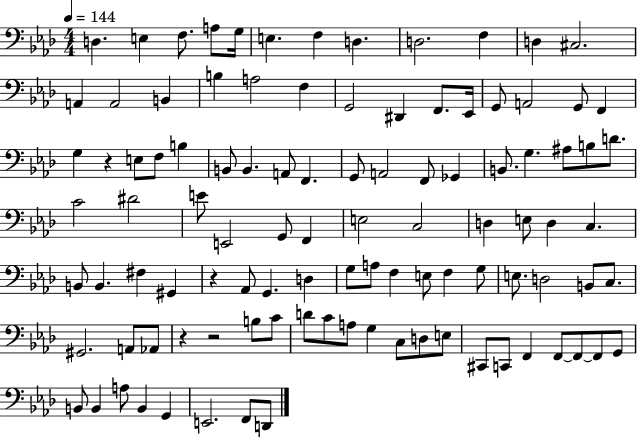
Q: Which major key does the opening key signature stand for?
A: Ab major